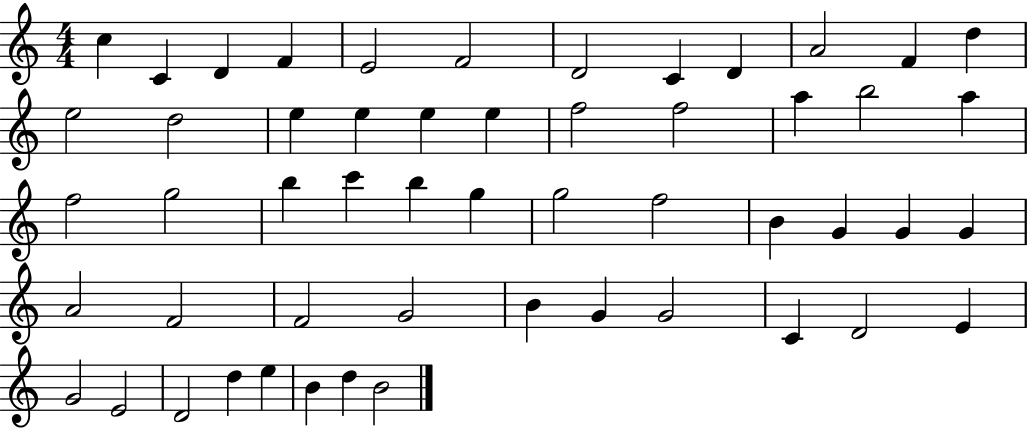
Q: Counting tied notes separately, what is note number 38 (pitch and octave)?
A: F4